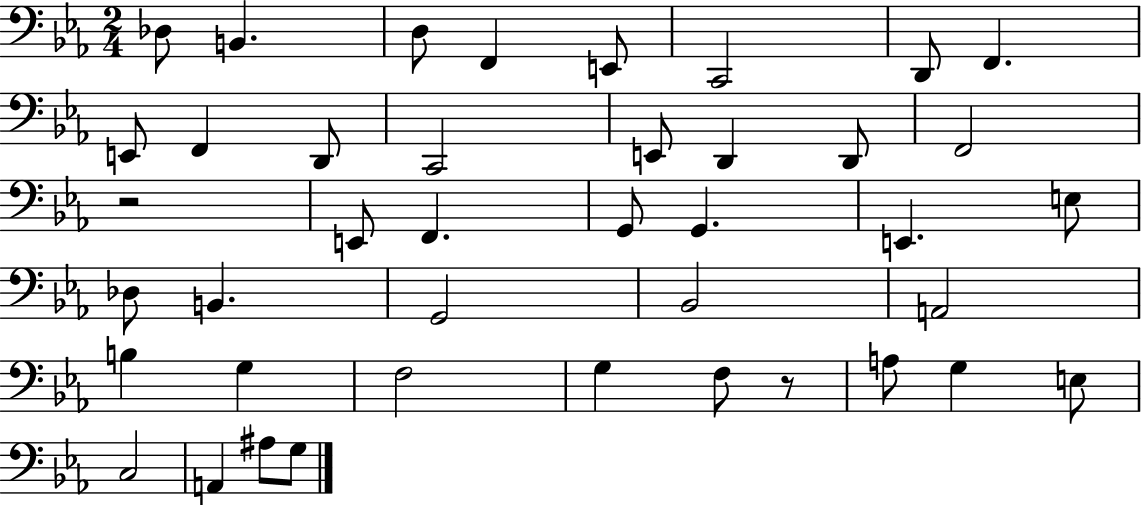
X:1
T:
M:2/4
L:1/8
K:Eb clef=bass
_D, =B,,3 | D, F,,2 =E,, | C,,4 | D,, F,,3 |
=E,, F,,2 D,, | C,,4 | =E,, D,,2 D,, | F,,4 |
z4 | =E,, F,,3 | G,, G,,3 | =E,,3 =E, |
_D, =B,,3 | G,,4 | B,,4 | =A,,4 |
=B,2 G,2 | F,4 | G,2 F, z | =A, G,2 =E, |
C,4 | =A,,2 ^A, G, |]